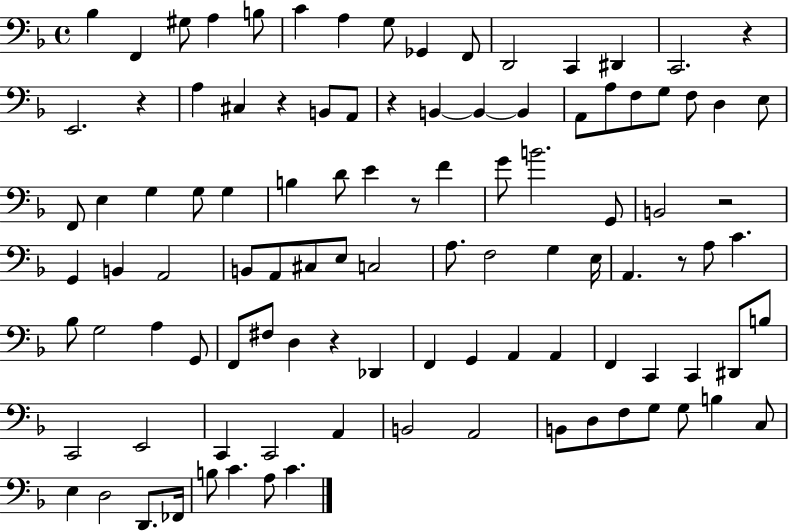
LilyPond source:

{
  \clef bass
  \time 4/4
  \defaultTimeSignature
  \key f \major
  bes4 f,4 gis8 a4 b8 | c'4 a4 g8 ges,4 f,8 | d,2 c,4 dis,4 | c,2. r4 | \break e,2. r4 | a4 cis4 r4 b,8 a,8 | r4 b,4~ b,4~ b,4 | a,8 a8 f8 g8 f8 d4 e8 | \break f,8 e4 g4 g8 g4 | b4 d'8 e'4 r8 f'4 | g'8 b'2. g,8 | b,2 r2 | \break g,4 b,4 a,2 | b,8 a,8 cis8 e8 c2 | a8. f2 g4 e16 | a,4. r8 a8 c'4. | \break bes8 g2 a4 g,8 | f,8 fis8 d4 r4 des,4 | f,4 g,4 a,4 a,4 | f,4 c,4 c,4 dis,8 b8 | \break c,2 e,2 | c,4 c,2 a,4 | b,2 a,2 | b,8 d8 f8 g8 g8 b4 c8 | \break e4 d2 d,8. fes,16 | b8 c'4. a8 c'4. | \bar "|."
}